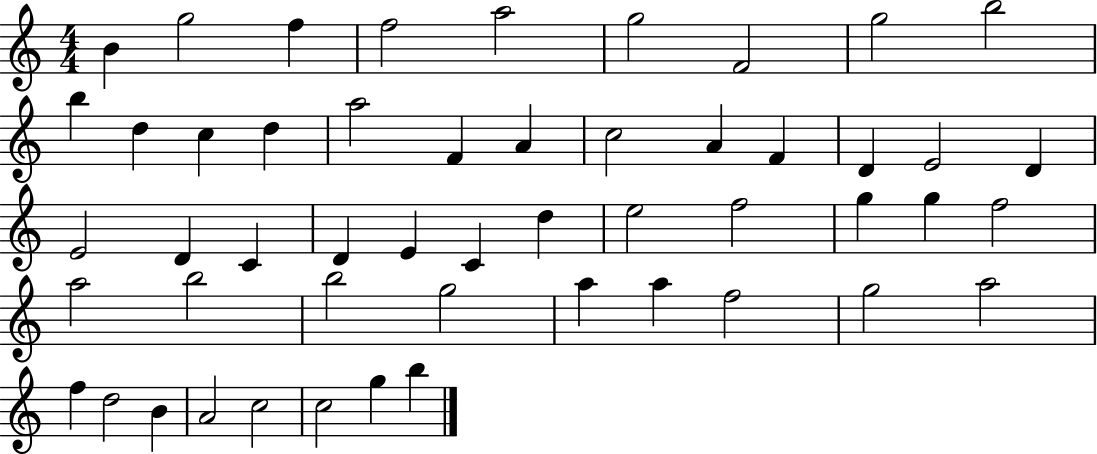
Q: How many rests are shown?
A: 0